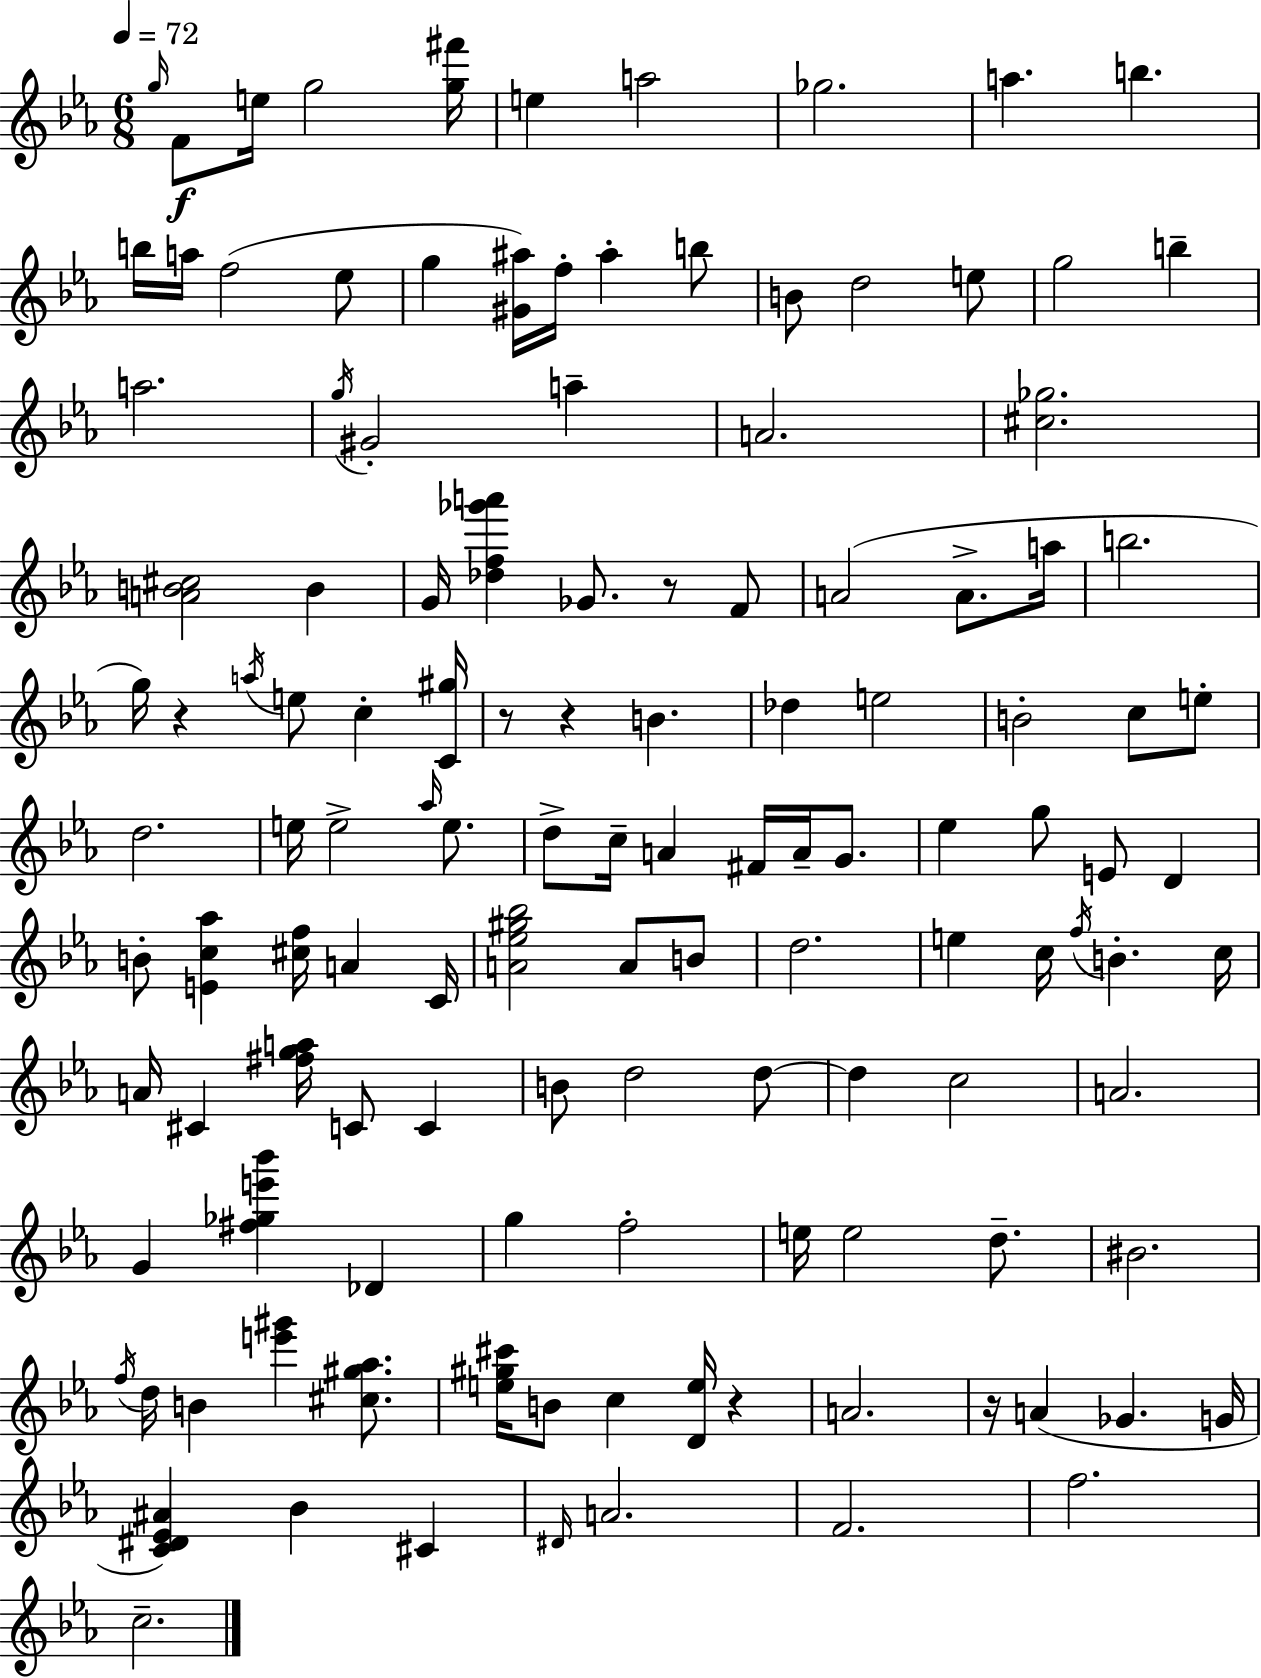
X:1
T:
M:6/8
L:1/8
Q:1/4=72
K:Cm
{g/2} !f!F =e/2 g4 [g^f']/2 | =e2 =a4 | _g6 | =a3 =b3 |
=b/2 =a/2 (f4 e | g2 [^G^a]/2) .f/2 .^a2 =b | =B d4 =e | g4 !tenuto!=b2 |
=a6 | {/g/2} .^G4 !tenuto!=a2 | =A6 | [^c_g]6 |
[=A=B^c]4 =B2 | G/2 [_df_g'=a']2 _G3/2 z F | (=A4 !accent!=A3/2 =a/2 | =b6 |
g/2) z2 {/=a/2} =e .c2 [C^g]/2 | z z2 =B3 | _d2 =e4 | .=B4 c .=e |
d6 | =e/2 !accent!=e4 {a/2} =e3/2 | !accent!d !tenuto!c/2 =A2 ^F/2 !tenuto!=A/2 G3/2 | e2 g =E D2 |
.=B [=Eca]2 [^cf]/2 =A2 =C/2 | [=Ae^gb]4 =A =B | d6 | =e2 c/2 {/f/2} .=B3 c/2 |
=A/2 ^C2 [^fg=a]/2 =C =C2 | =B d4 d- | d2 c4 | =A6 |
G2 [^f_g=e'b']2 _D2 | g2 .f4 | =e/2 =e4 !tenuto!d3/2 | ^B6 |
{/f/2} d/2 =B2 [=e'^g']2 [^c^ga]3/2 | [=e^g^c']/2 =B =c2 [D=e]/2 z2 | =A6 | z/2 (=A2 _G3 =G/2 |
[C^DE^A]2) B2 ^C2 | {^D/2} =A6 | F6 | f6 |
!tenuto!c6 |]